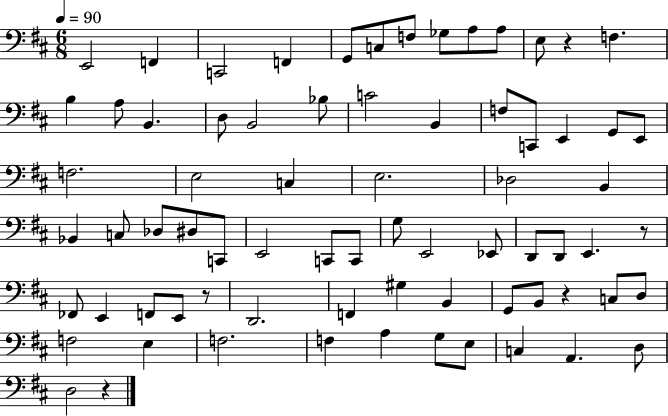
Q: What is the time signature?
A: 6/8